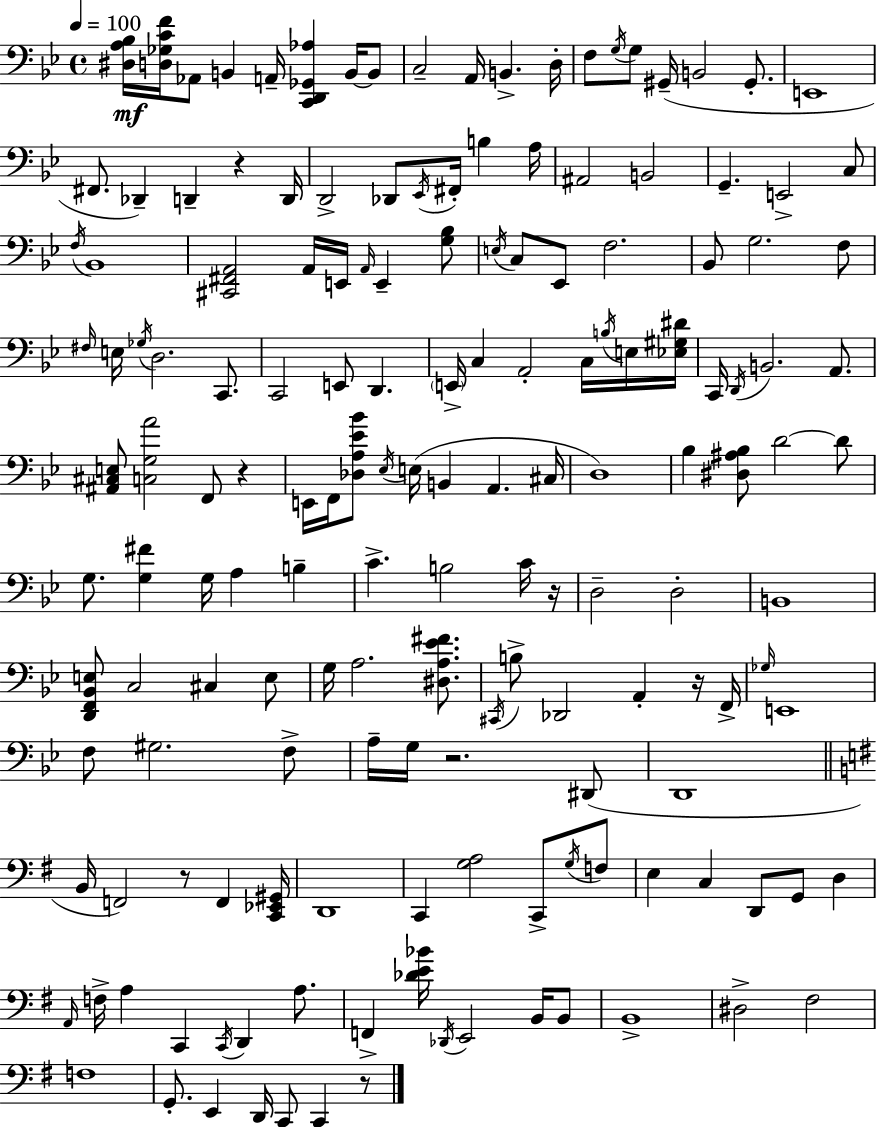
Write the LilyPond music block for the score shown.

{
  \clef bass
  \time 4/4
  \defaultTimeSignature
  \key g \minor
  \tempo 4 = 100
  <dis a bes>16\mf <d ges c' f'>16 aes,8 b,4 a,16-- <c, d, ges, aes>4 b,16~ b,8 | c2-- a,16 b,4.-> d16-. | f8 \acciaccatura { g16 } g8 gis,16--( b,2 gis,8.-. | e,1 | \break fis,8. des,4--) d,4-- r4 d,16 | d,2-> des,8 \acciaccatura { ees,16 } fis,16-. b4 a16 | ais,2 b,2 | g,4.-- e,2-> c8 | \break \acciaccatura { f16 } bes,1 | <cis, fis, a,>2 a,16 e,16 \grace { a,16 } e,4-- <g bes>8 | \acciaccatura { e16 } c8 ees,8 f2. | bes,8 g2. f8 | \break \grace { fis16 } e16 \acciaccatura { ges16 } d2. c,8. | c,2 e,8 d,4. | \parenthesize e,16-> c4 a,2-. c16 \acciaccatura { b16 } e16 <ees gis dis'>16 | c,16 \acciaccatura { d,16 } b,2. a,8. | \break <ais, cis e>8 <c g a'>2 f,8 r4 | e,16 f,16 <des a ees' bes'>8 \acciaccatura { ees16 }( e16 b,4 a,4. cis16 | d1) | bes4 <dis ais bes>8 d'2~ d'8 | \break g8. <g fis'>4 g16 a4 b4-- | c'4.-> b2 c'16 r16 | d2-- d2-. | b,1 | \break <d, f, bes, e>8 c2 cis4 e8 | g16 a2. <dis a ees' fis'>8. | \acciaccatura { cis,16 } b8-> des,2 a,4-. r16 f,16-> | \grace { ges16 } e,1 | \break f8 gis2. f8-> | a16-- g16 r2. dis,8( | d,1 | \bar "||" \break \key g \major b,16 f,2) r8 f,4 <c, ees, gis,>16 | d,1 | c,4 <g a>2 c,8-> \acciaccatura { g16 } f8 | e4 c4 d,8 g,8 d4 | \break \grace { a,16 } f16-> a4 c,4 \acciaccatura { c,16 } d,4 a8. | f,4-> <des' e' bes'>16 \acciaccatura { des,16 } e,2 b,16 b,8 | b,1-> | dis2-> fis2 | \break f1 | g,8.-. e,4 d,16 c,8 c,4 r8 | \bar "|."
}